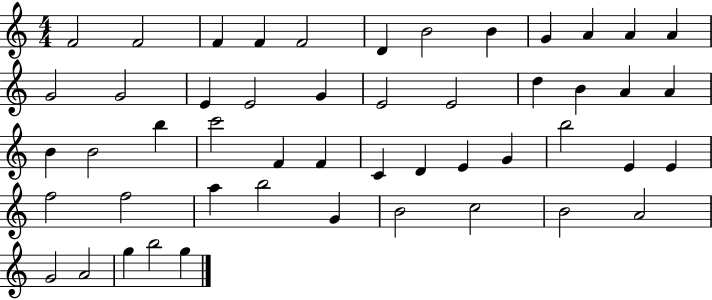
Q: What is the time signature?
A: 4/4